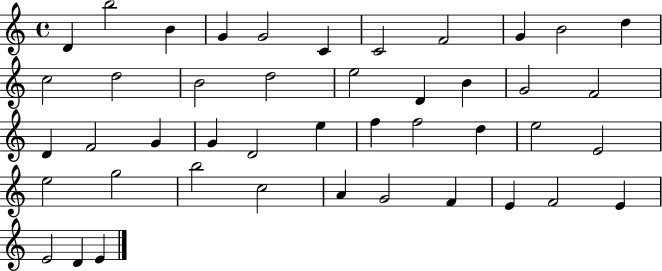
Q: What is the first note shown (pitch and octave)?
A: D4